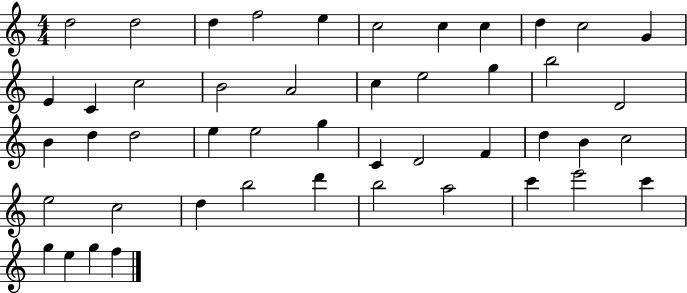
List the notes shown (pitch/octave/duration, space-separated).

D5/h D5/h D5/q F5/h E5/q C5/h C5/q C5/q D5/q C5/h G4/q E4/q C4/q C5/h B4/h A4/h C5/q E5/h G5/q B5/h D4/h B4/q D5/q D5/h E5/q E5/h G5/q C4/q D4/h F4/q D5/q B4/q C5/h E5/h C5/h D5/q B5/h D6/q B5/h A5/h C6/q E6/h C6/q G5/q E5/q G5/q F5/q